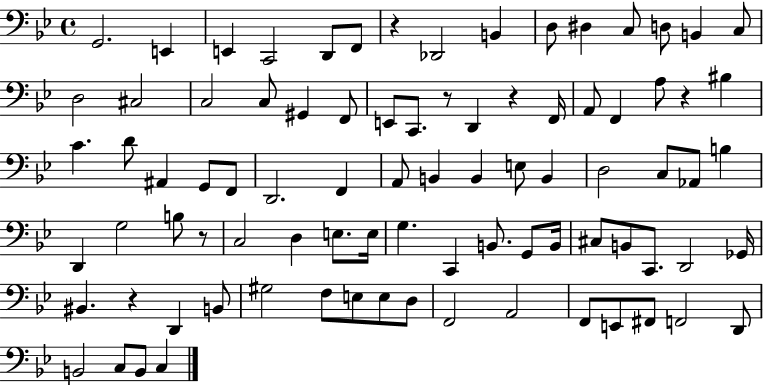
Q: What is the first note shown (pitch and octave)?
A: G2